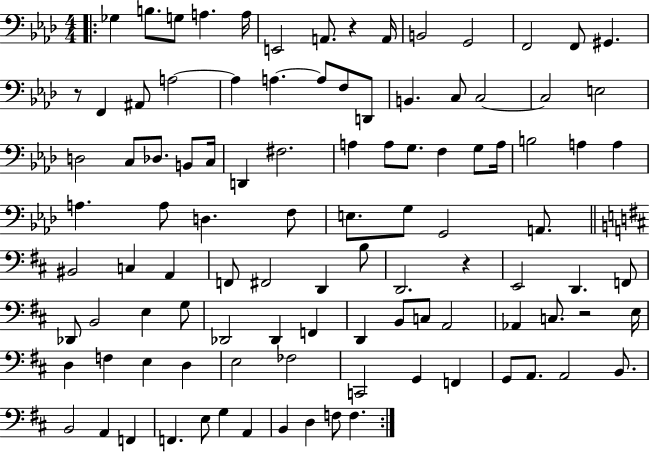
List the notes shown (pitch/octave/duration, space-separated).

Gb3/q B3/e. G3/e A3/q. A3/s E2/h A2/e. R/q A2/s B2/h G2/h F2/h F2/e G#2/q. R/e F2/q A#2/e A3/h A3/q A3/q. A3/e F3/e D2/e B2/q. C3/e C3/h C3/h E3/h D3/h C3/e Db3/e. B2/e C3/s D2/q F#3/h. A3/q A3/e G3/e. F3/q G3/e A3/s B3/h A3/q A3/q A3/q. A3/e D3/q. F3/e E3/e. G3/e G2/h A2/e. B#2/h C3/q A2/q F2/e F#2/h D2/q B3/e D2/h. R/q E2/h D2/q. F2/e Db2/e B2/h E3/q G3/e Db2/h Db2/q F2/q D2/q B2/e C3/e A2/h Ab2/q C3/e. R/h E3/s D3/q F3/q E3/q D3/q E3/h Fb3/h C2/h G2/q F2/q G2/e A2/e. A2/h B2/e. B2/h A2/q F2/q F2/q. E3/e G3/q A2/q B2/q D3/q F3/e F3/q.